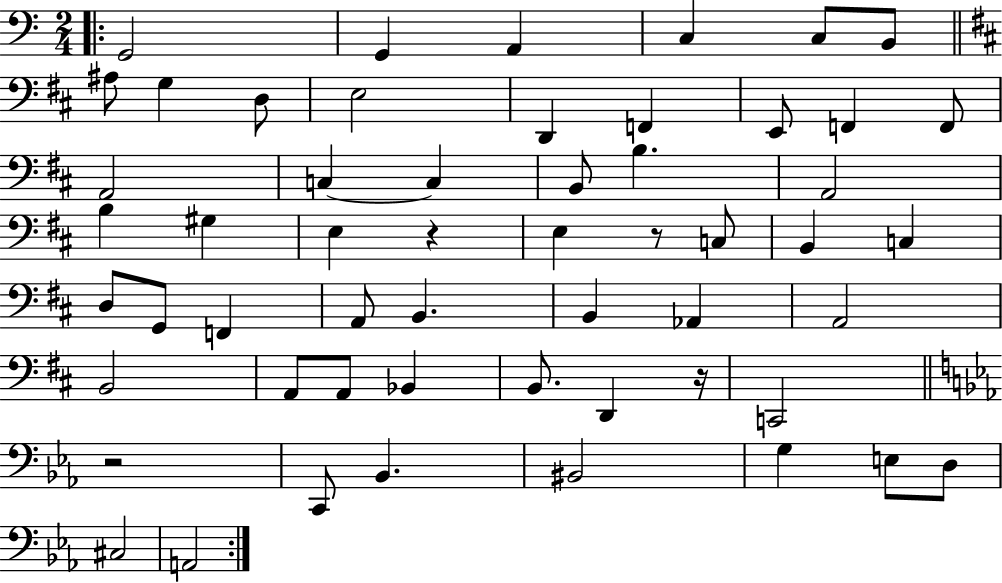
{
  \clef bass
  \numericTimeSignature
  \time 2/4
  \key c \major
  \repeat volta 2 { \bar ".|:" g,2 | g,4 a,4 | c4 c8 b,8 | \bar "||" \break \key b \minor ais8 g4 d8 | e2 | d,4 f,4 | e,8 f,4 f,8 | \break a,2 | c4~ c4 | b,8 b4. | a,2 | \break b4 gis4 | e4 r4 | e4 r8 c8 | b,4 c4 | \break d8 g,8 f,4 | a,8 b,4. | b,4 aes,4 | a,2 | \break b,2 | a,8 a,8 bes,4 | b,8. d,4 r16 | c,2 | \break \bar "||" \break \key c \minor r2 | c,8 bes,4. | bis,2 | g4 e8 d8 | \break cis2 | a,2 | }
}